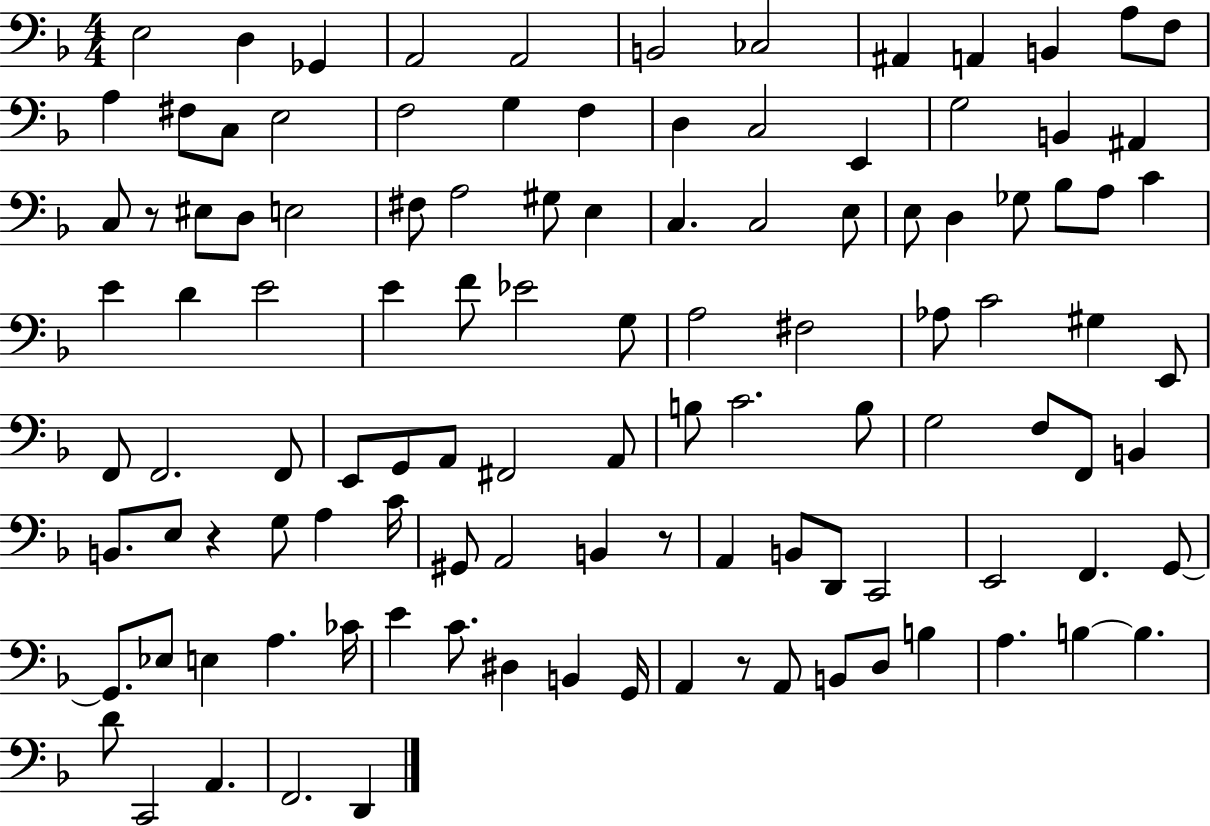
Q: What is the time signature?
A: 4/4